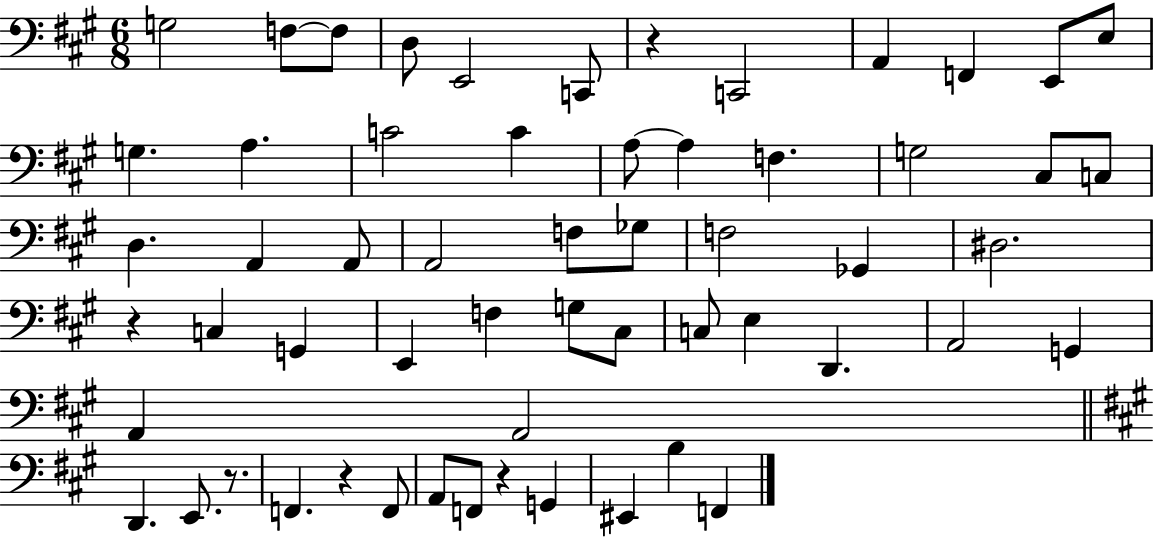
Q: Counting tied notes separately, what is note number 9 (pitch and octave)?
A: F2